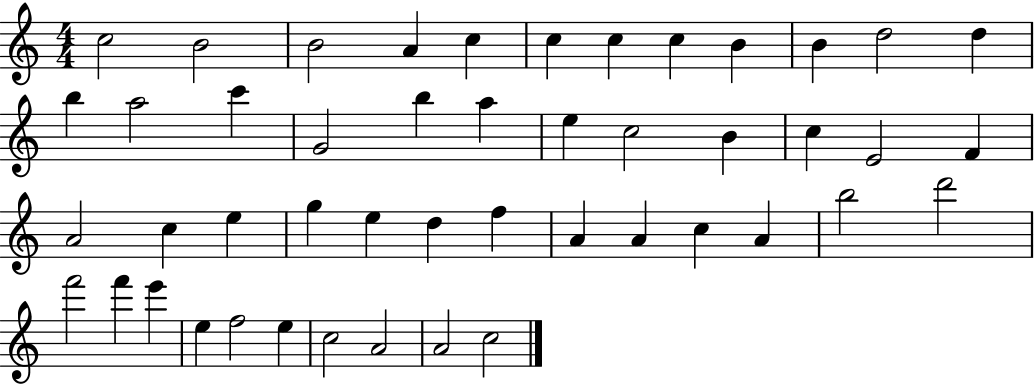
{
  \clef treble
  \numericTimeSignature
  \time 4/4
  \key c \major
  c''2 b'2 | b'2 a'4 c''4 | c''4 c''4 c''4 b'4 | b'4 d''2 d''4 | \break b''4 a''2 c'''4 | g'2 b''4 a''4 | e''4 c''2 b'4 | c''4 e'2 f'4 | \break a'2 c''4 e''4 | g''4 e''4 d''4 f''4 | a'4 a'4 c''4 a'4 | b''2 d'''2 | \break f'''2 f'''4 e'''4 | e''4 f''2 e''4 | c''2 a'2 | a'2 c''2 | \break \bar "|."
}